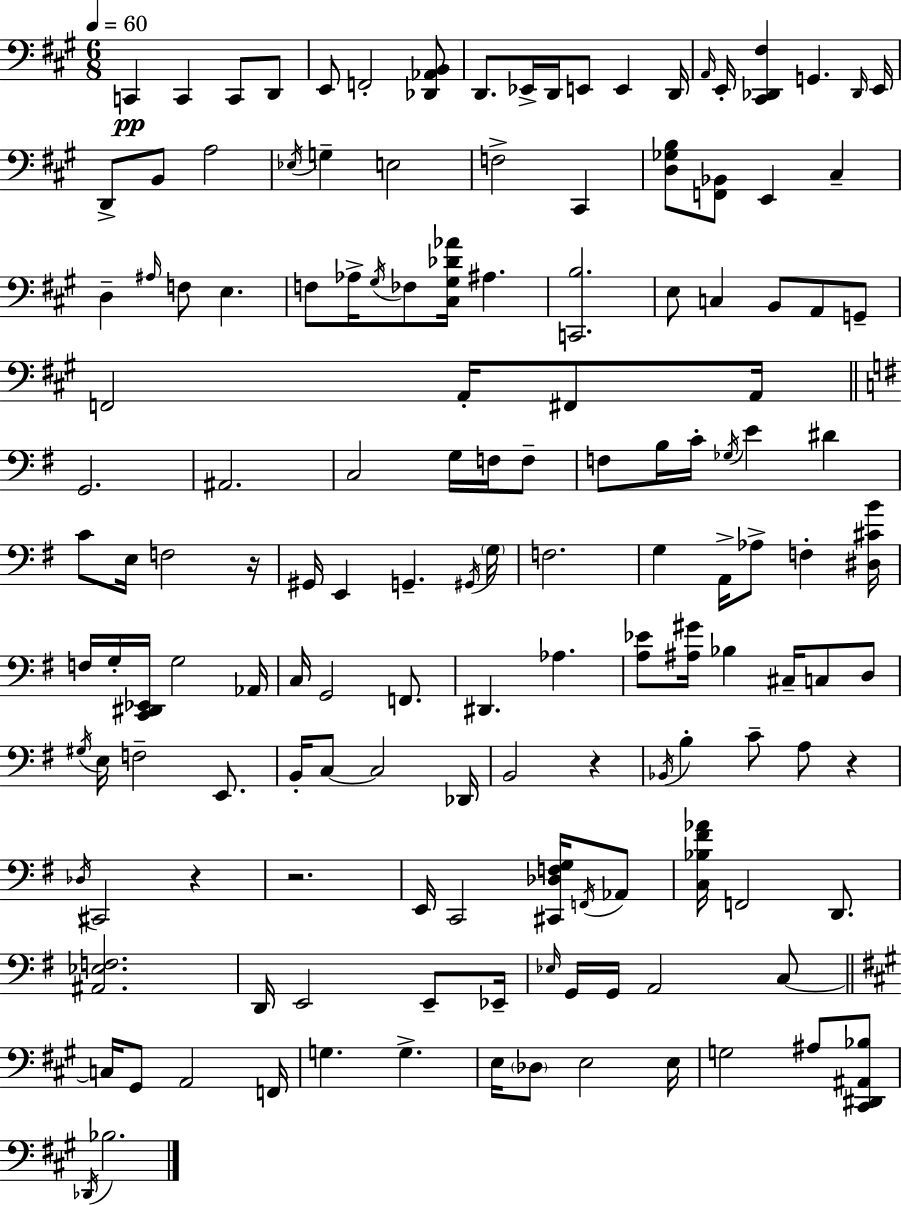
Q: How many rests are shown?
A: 5